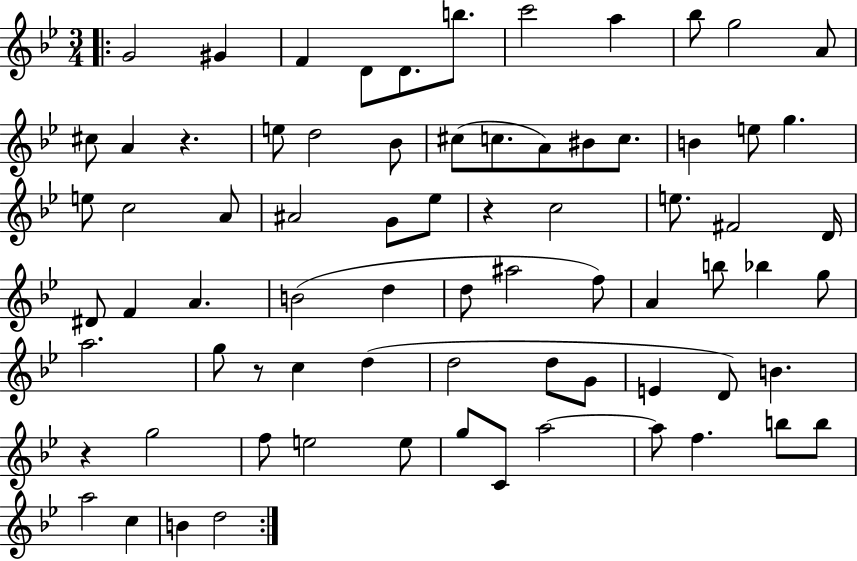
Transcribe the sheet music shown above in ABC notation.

X:1
T:
M:3/4
L:1/8
K:Bb
|: G4 ^G2 | F2 D D3/2 =b3/2 | c'4 a2 | b g4 A |
^c A2 z3 | =e d4 B | (^c =c3/2 A) ^B =c3/2 | =B2 =e g3 |
=e c4 A | ^A4 G e | z2 c4 | =e3/2 ^F4 D/2 |
^D F2 A3 | (=B4 d2 | d ^a4 f) | A2 =b _b2 g |
a6 | g z c2 (d2 | d4 d G | =E2 D) =B3 |
z2 g4 | f =e4 =e | g C a4- | a f3 =b =b |
a4 c2 | =B2 d4 :|